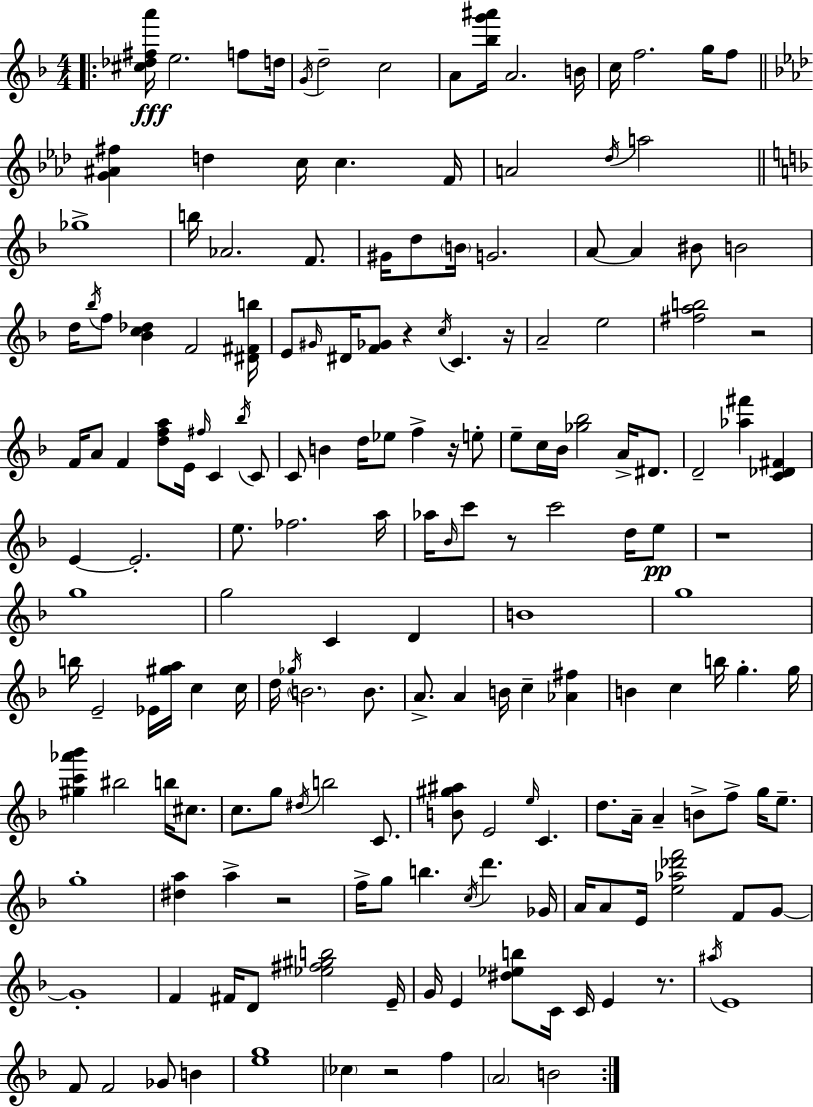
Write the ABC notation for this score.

X:1
T:
M:4/4
L:1/8
K:F
|: !fff![^c_d^fa']/2 e6 =f =d/2 | {/G/2} !tenuto!d4 c4 | A [bg'^a']/2 =A6 =B/2 | c/2 f6 g/2 f ||
K:Fm
[G^A^f]2 =d2 c/2 c3 =F/2 | =A4 {/d/2} =a4 ||
K:Dm
!accent!_g8 | =b/2 _A6 F3/2 | ^G/2 d =B/2 =G6 | A- A2 ^B =B4 |
d/2 {/b/2} f [Bc_d]2 F4 [^D^F=b]/2 | E {^G/2} ^D/2 [F_G] z2 {/c/2} C3 z/2 | !tenuto!A4 e4 | [^fa=b]4 z4 |
F/2 A F2 [dfa] E/2 {^f/2} C2 {/b/2} C | C =B2 d/2 _e !accent!f2 z/2 .=e | !tenuto!e c/2 B/2 [_gb]4 !accent!A/2 ^D3/2 | !tenuto!D4 [_a^f']2 [C_D^F]2 |
E2- .E6 | e3/2 _f6 a/2 | _a/2 {B/2} c' z c'4 d/2 !pp!e | z8 |
g8 | g4 C2 D2 | =B8 | g8 |
=b/2 !tenuto!E4 _E/2 [^ga]/2 c2 c/2 | d/2 {/_g/2} =B6 =B3/2 | !accent!A3/2 A2 =B/2 !tenuto!c2 [_A^f]2 | =B2 c2 =b/2 .g3 g/2 |
[^gc'_a'b']2 ^b4 =b/2 ^c3/2 | c3/2 g {/^d/2} =b4 C3/2 | [=B^g^a] E4 {e/2} C3 | d3/2 !tenuto!A/2 !tenuto!A2 !accent!=B !accent!f g/2 !tenuto!e3/2 |
.g8 | [^da]2 !accent!a2 z4 | !accent!f/2 g =b3 {/c/2} d'3 _G/2 | A/2 A E/2 [e_a_d'f']4 F G- |
.G8 | F2 ^F/2 D [_e^f^g=b]4 !tenuto!=E/2 | G/2 E2 [^d_e=b] C/2 C/2 =E2 z3/2 | {/^a/2} E8 |
F F4 _G =B2 | [eg]8 | _c2 z4 f2 | A4 =B4 :|